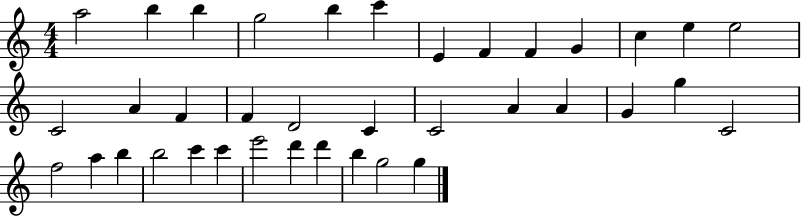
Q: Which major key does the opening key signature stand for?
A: C major